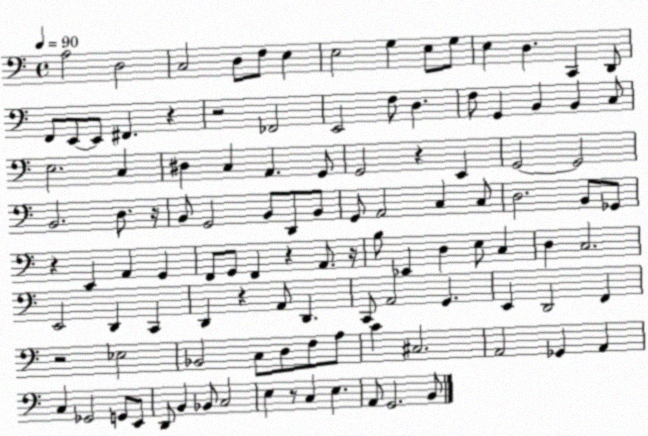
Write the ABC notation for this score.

X:1
T:
M:C
L:1/8
Q:1/4=90
K:C clef=bass
A,4 D,4 | C,4 D, F, E,2 | E,4 G,2 E, G, | E,2 D,3 C,,2 D,, |
F,, E,,- E,, ^F,,3 z2 | z4 _F,,4 | E,,4 F, D,3 | F, G,,2 B,,2 B,,2 C, |
E,6 C,2 | ^D,2 C,2 A,,3 G,, | G,,4 z2 E,,2 | G,,4- G,,4 |
B,,6 D,3/2 z/2 | B,, G,,4 B,, D,, B,, | G,, A,,4 C,2 C, | D,6 B,, _G,, |
z2 E,,2 A,,2 G,,2 | F,, G,, F,,2 z2 A,,3/2 z/2 | B, _E,,2 D,2 =E, C,2 | D,2 C,6 |
E,,4 D,,2 C,,2 | D,,2 z2 A,, D,,3 | C,, A,,4 G,,3 | E,,2 D,,4 F,,2 |
z4 _E,4 | _B,,4 C, D, F, A, | C2 ^C,6 | A,,4 _G,,2 A,,2 |
C,2 _G,,4 =G,, E,, | D,, B,,2 _B,, C,4 | E,2 z C,2 E,3 | A,, G,,6 B,, |]